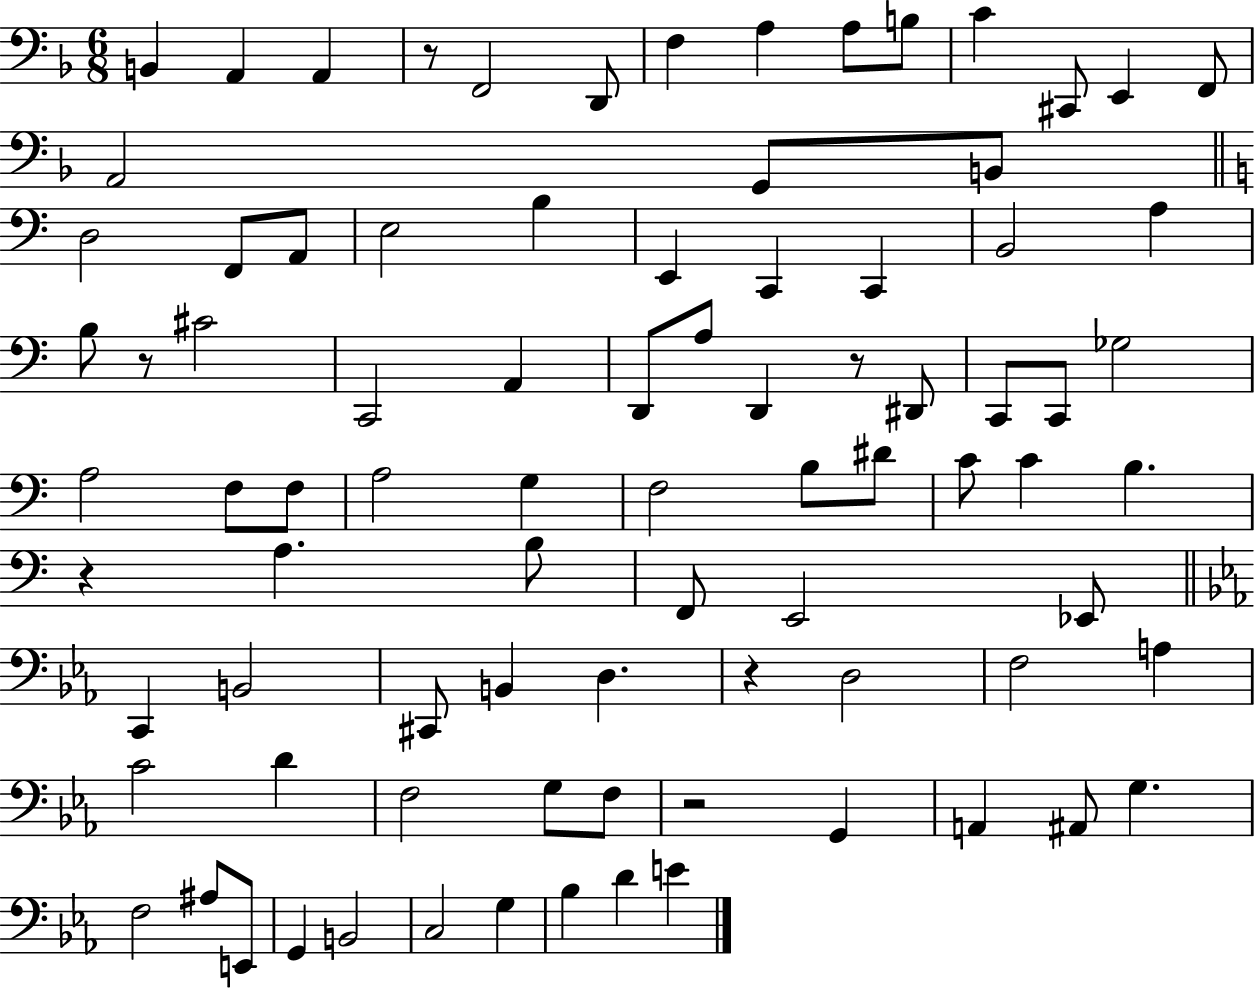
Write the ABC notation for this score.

X:1
T:
M:6/8
L:1/8
K:F clef=bass
=B,,2 A,,2 A,,2 | z F,,4 D,, | F,2 A,2 A, =B, | C2 ^C,, E,,2 F,, |
A,,4 G,, =B,, ||
K:Am clef=bass
D,4 F,, A,, | E,4 B,2 | E,,2 C,,2 C,,2 | B,,4 A,2 |
B, z ^C4 | C,,4 A,,2 | D,, A, D,,2 z ^D,, | C,, C,, _G,4 |
A,4 F, F, | A,4 G,2 | F,4 B, ^D | C C2 B,3 |
z2 A,3 B, | F,, E,,4 _E,, ||
K:Cm clef=bass
C,,2 =B,,4 | ^C,, =B,,2 D,3 | z2 D,4 | F,4 =A,2 |
C4 D2 | F,4 G, F, | z4 G,,2 | =A,,2 ^A,, G,3 |
F,4 ^A, =E,, | G,,2 =B,,4 | C,4 G,2 | B,2 D2 =E2 |]